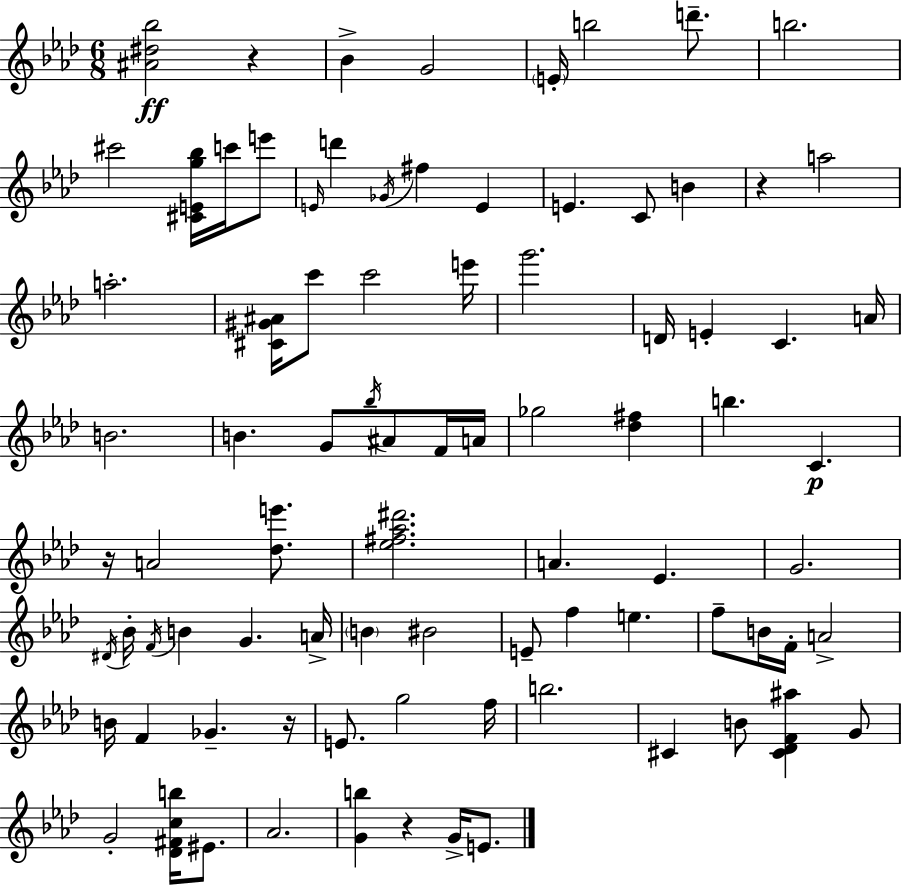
[A#4,D#5,Bb5]/h R/q Bb4/q G4/h E4/s B5/h D6/e. B5/h. C#6/h [C#4,E4,G5,Bb5]/s C6/s E6/e {E4/s} D6/q {Gb4/s} F#5/q E4/q E4/q. C4/e B4/q R/q A5/h A5/h. [C#4,G#4,A#4]/s C6/e C6/h E6/s G6/h. D4/s E4/q C4/q. A4/s B4/h. B4/q. G4/e {Bb5/s} A#4/e F4/s A4/s Gb5/h [Db5,F#5]/q B5/q. C4/q. R/s A4/h [Db5,E6]/e. [Eb5,F#5,Ab5,D#6]/h. A4/q. Eb4/q. G4/h. {D#4/s} Bb4/s {F4/s} B4/q G4/q. A4/s B4/q B#4/h E4/e F5/q E5/q. F5/e B4/s F4/s A4/h B4/s F4/q Gb4/q. R/s E4/e. G5/h F5/s B5/h. C#4/q B4/e [C#4,Db4,F4,A#5]/q G4/e G4/h [Db4,F#4,C5,B5]/s E#4/e. Ab4/h. [G4,B5]/q R/q G4/s E4/e.